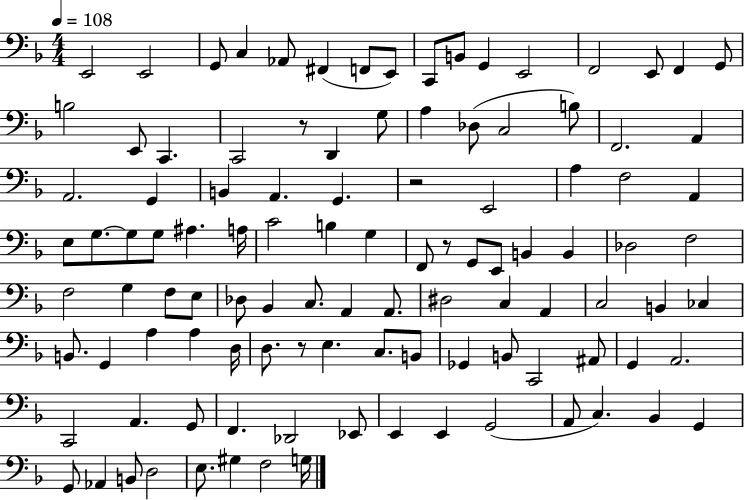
E2/h E2/h G2/e C3/q Ab2/e F#2/q F2/e E2/e C2/e B2/e G2/q E2/h F2/h E2/e F2/q G2/e B3/h E2/e C2/q. C2/h R/e D2/q G3/e A3/q Db3/e C3/h B3/e F2/h. A2/q A2/h. G2/q B2/q A2/q. G2/q. R/h E2/h A3/q F3/h A2/q E3/e G3/e. G3/e G3/e A#3/q. A3/s C4/h B3/q G3/q F2/e R/e G2/e E2/e B2/q B2/q Db3/h F3/h F3/h G3/q F3/e E3/e Db3/e Bb2/q C3/e. A2/q A2/e. D#3/h C3/q A2/q C3/h B2/q Cb3/q B2/e. G2/q A3/q A3/q D3/s D3/e. R/e E3/q. C3/e. B2/e Gb2/q B2/e C2/h A#2/e G2/q A2/h. C2/h A2/q. G2/e F2/q. Db2/h Eb2/e E2/q E2/q G2/h A2/e C3/q. Bb2/q G2/q G2/e Ab2/q B2/e D3/h E3/e. G#3/q F3/h G3/s